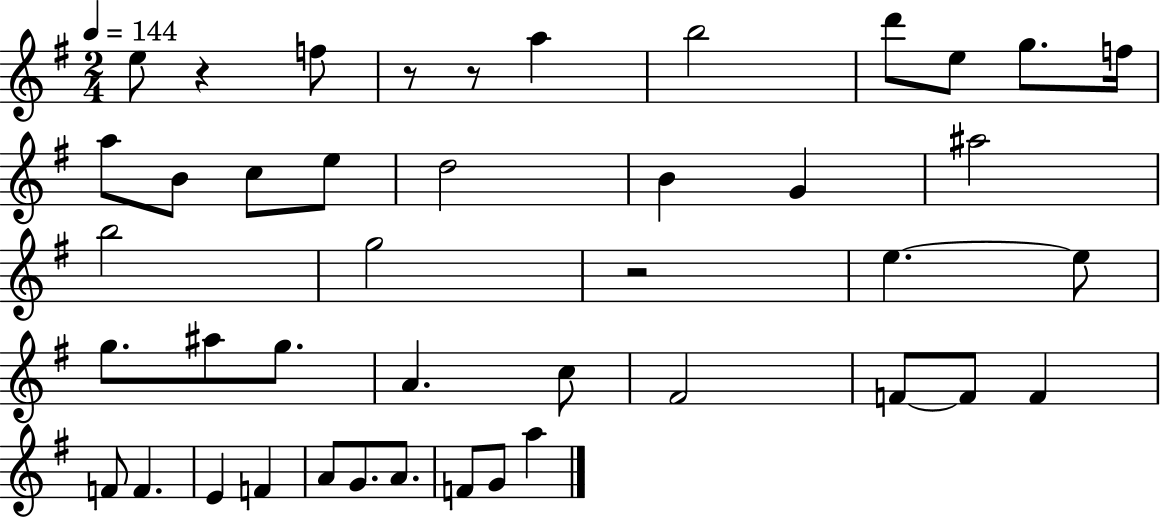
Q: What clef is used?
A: treble